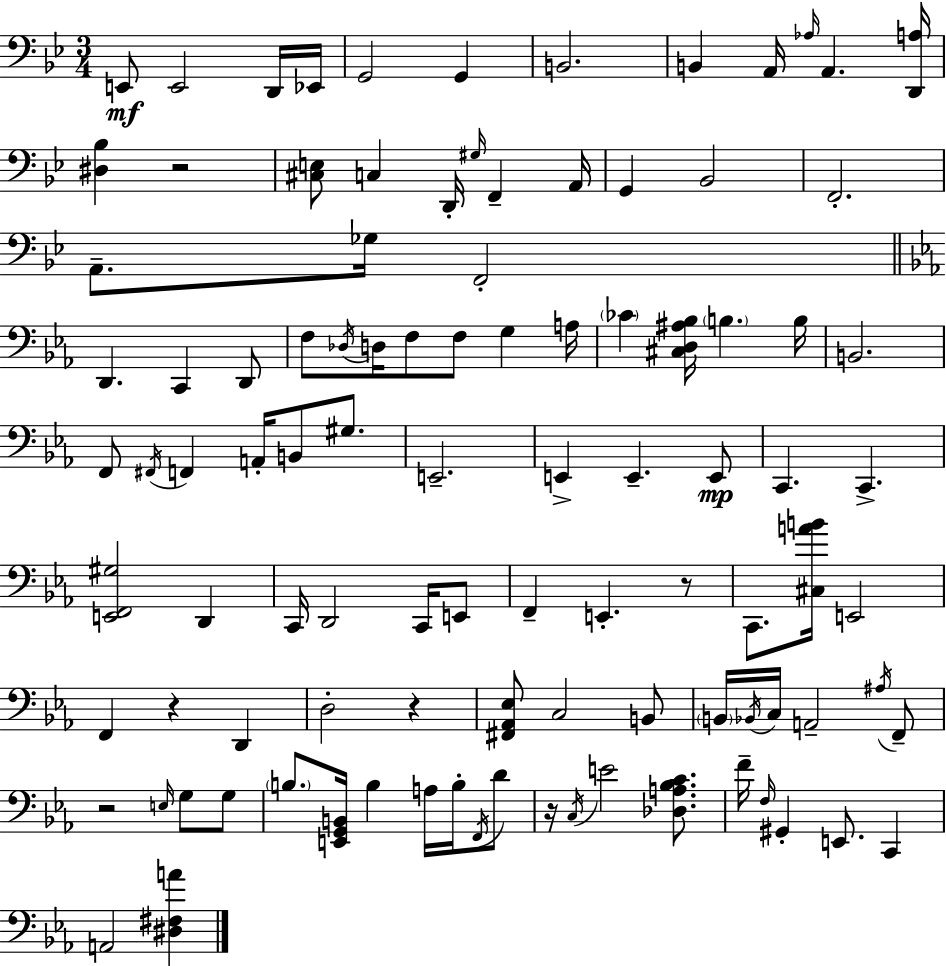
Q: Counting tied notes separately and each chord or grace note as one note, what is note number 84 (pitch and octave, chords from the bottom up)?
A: F2